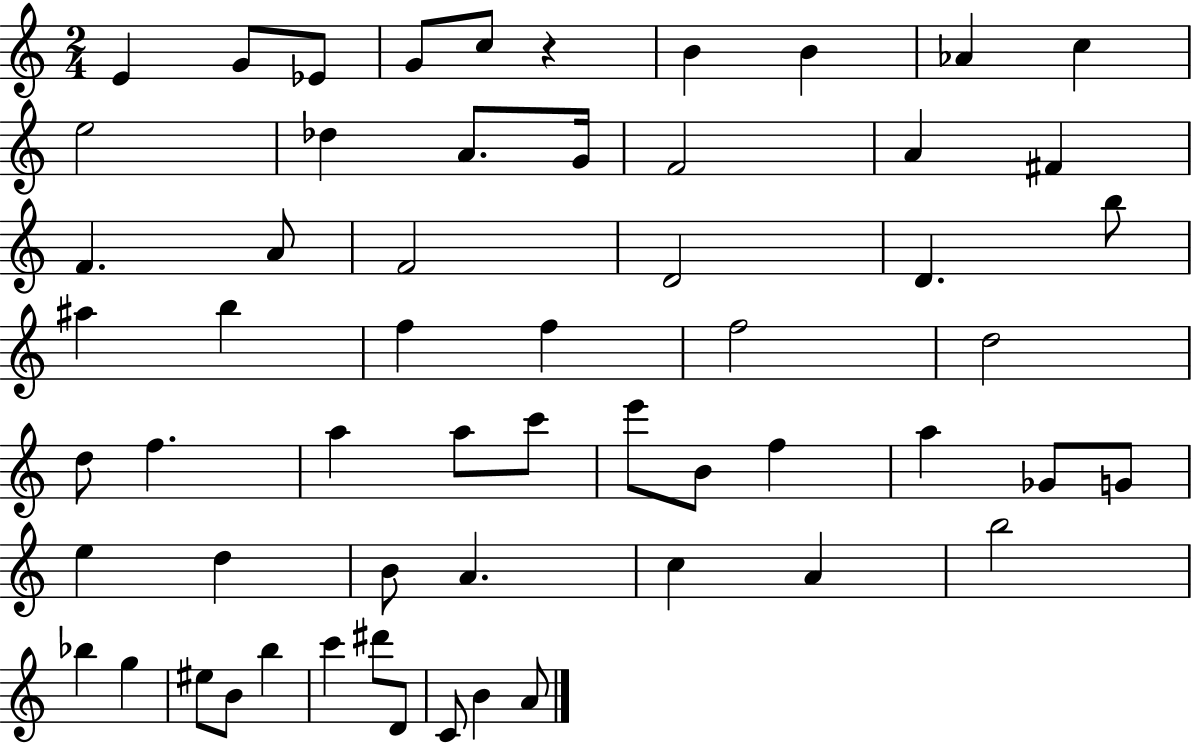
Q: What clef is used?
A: treble